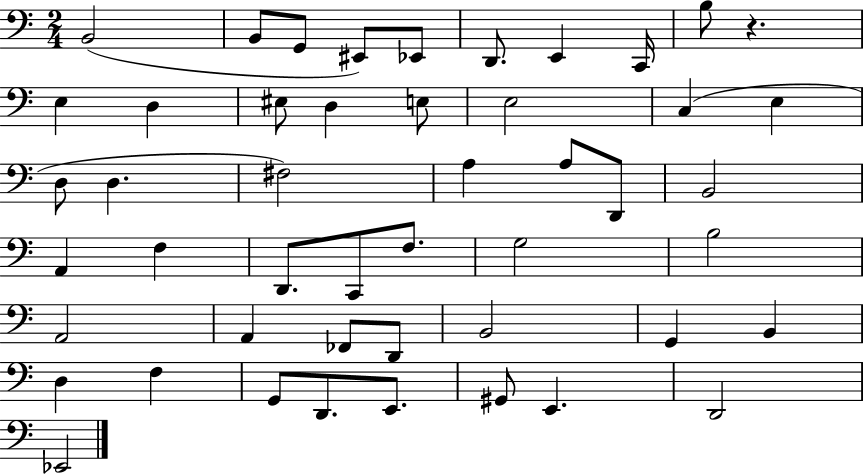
{
  \clef bass
  \numericTimeSignature
  \time 2/4
  \key c \major
  b,2( | b,8 g,8 eis,8) ees,8 | d,8. e,4 c,16 | b8 r4. | \break e4 d4 | eis8 d4 e8 | e2 | c4( e4 | \break d8 d4. | fis2) | a4 a8 d,8 | b,2 | \break a,4 f4 | d,8. c,8 f8. | g2 | b2 | \break a,2 | a,4 fes,8 d,8 | b,2 | g,4 b,4 | \break d4 f4 | g,8 d,8. e,8. | gis,8 e,4. | d,2 | \break ees,2 | \bar "|."
}